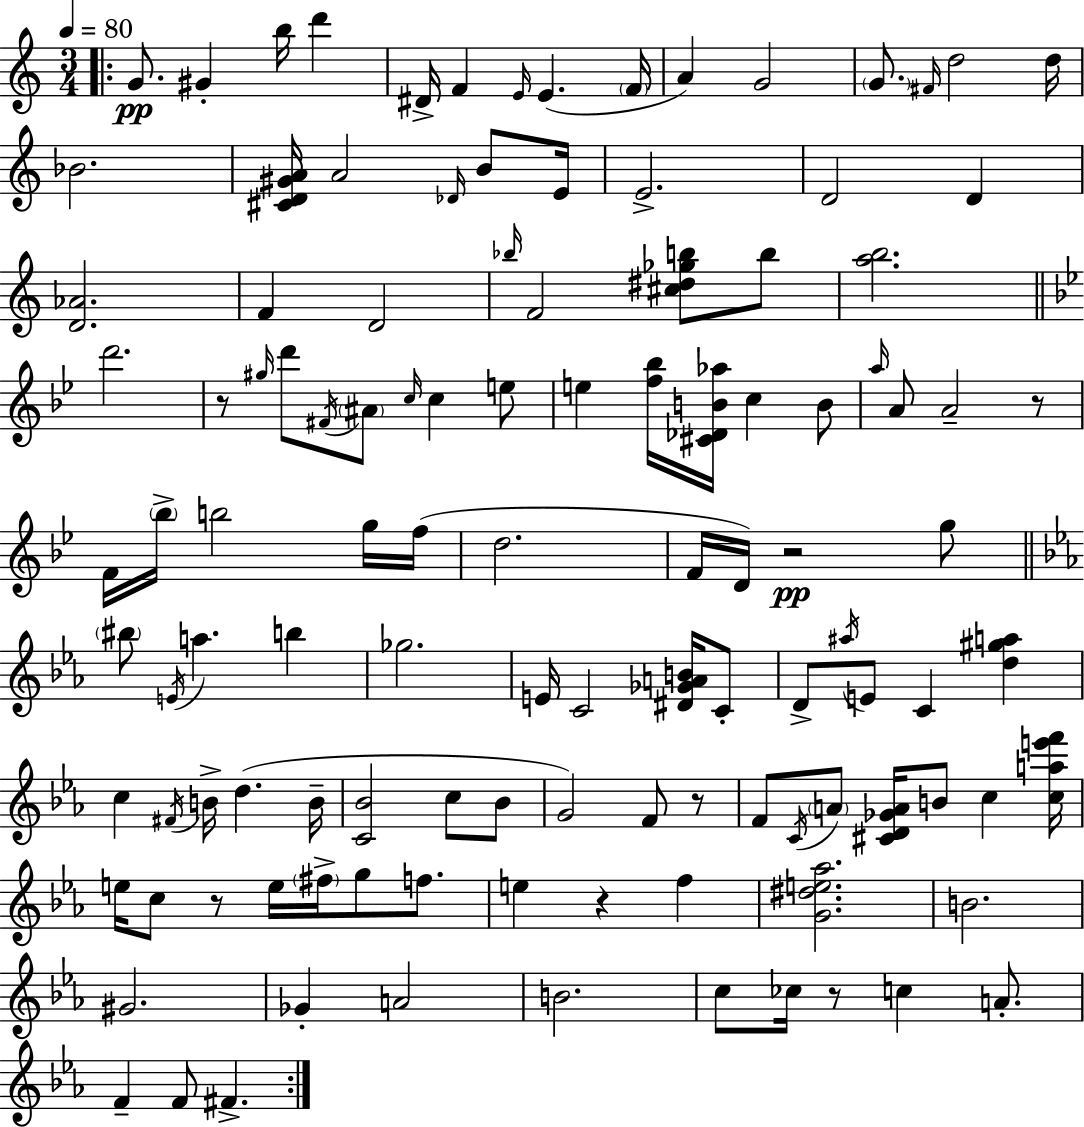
X:1
T:
M:3/4
L:1/8
Q:1/4=80
K:C
|: !pp!G3/2 .^G2 b/2 d'2 | !accent!^D/2 F2 {E/2} (E3 F/2 | A2) G4 | G3/2 {^F/2} d4 d/2 |
_B6 | [^CD^GA]/2 A4 {_D/2} B E/2 | !accent!E6 | D4 D2 |
[D_A]6 | F2 D4 | {_b/2} F4 [^c^d_g=b] =b | [ab]6 ||
K:Gm
d'6 | z {^g/2} d' {/^F/2} ^A {c/2} c2 =e | =e2 [fb]/2 [^C_D=B_a]/2 =c2 =B | {a/2} A !tenuto!A4 z |
F/2 !accent!b/2 =b4 g/2 (f/2 | d6 | F/2 D/2) !pp!z4 g ||
K:Eb
^b {/=E/2} =a3 =b2 | _g6 | =E/2 C4 [^D_G=A=B]/2 .C | !accent!D {/^a/2} =E C2 [d^g=a]2 |
c2 {/^F/2} !accent!=B/2 (d3 !tenuto!=B/2 | [CB]4 c B | G4) F z | F {/C/2} =A [^CD_G=A]/2 =B =c2 [=c=a=e'f']/2 |
=e/2 c z =e/2 !accent!^f/2 g =f3/2 | =e2 z2 f2 | [G^d=ea]6 | =B6 |
^G6 | ._G2 =A4 | =B6 | c _c/2 z =c2 .=A3/2 |
!tenuto!F2 F !accent!^F3 :|